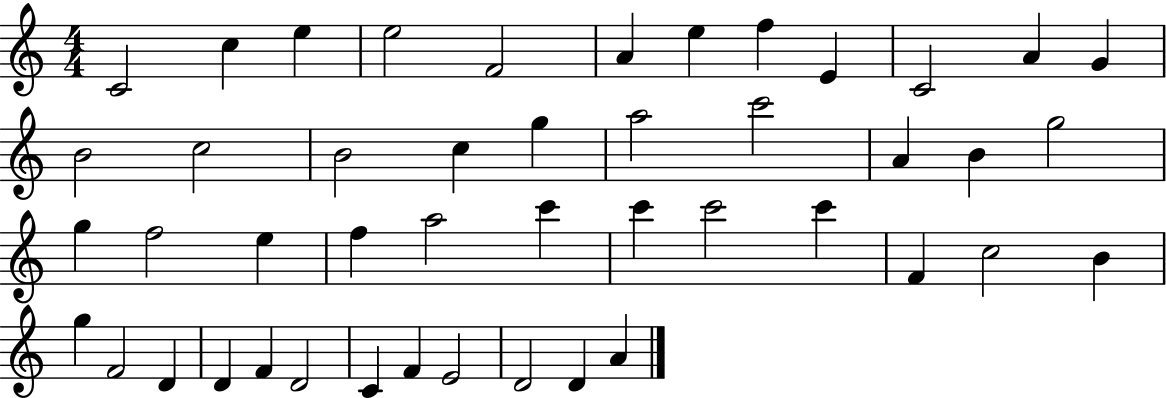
X:1
T:
M:4/4
L:1/8
K:C
C4 c2 e2 | e4 F4 | A2 e2 f2 E2 | C4 A2 G2 |
B4 c4 | B4 c2 g2 | a4 c'4 | A2 B2 g4 |
g2 f4 e2 | f2 a4 c'2 | c'2 c'4 c'2 | F2 c4 B2 |
g2 F4 D2 | D2 F2 D4 | C2 F2 E4 | D4 D2 A2 |]